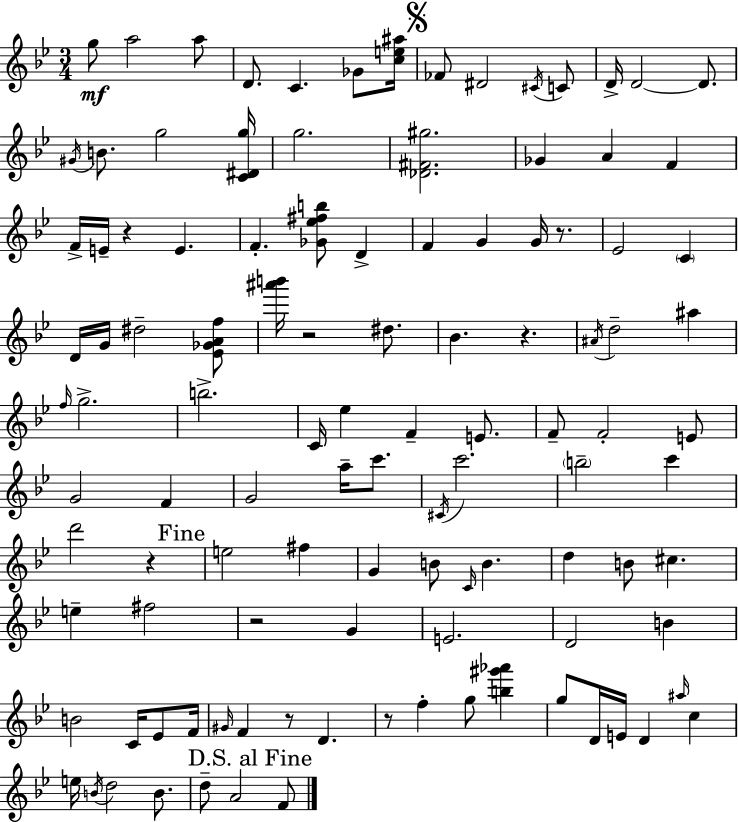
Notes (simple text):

G5/e A5/h A5/e D4/e. C4/q. Gb4/e [C5,E5,A#5]/s Fb4/e D#4/h {C#4/s} C4/e D4/s D4/h D4/e. {G#4/s} B4/e. G5/h [C4,D#4,G5]/s G5/h. [Db4,F#4,G#5]/h. Gb4/q A4/q F4/q F4/s E4/s R/q E4/q. F4/q. [Gb4,Eb5,F#5,B5]/e D4/q F4/q G4/q G4/s R/e. Eb4/h C4/q D4/s G4/s D#5/h [Eb4,Gb4,A4,F5]/e [A#6,B6]/s R/h D#5/e. Bb4/q. R/q. {A#4/s} D5/h A#5/q {F5/s} G5/h. B5/h. C4/s Eb5/q F4/q E4/e. F4/e F4/h E4/e G4/h F4/q G4/h A5/s C6/e. {C#4/s} C6/h. B5/h C6/q D6/h R/q E5/h F#5/q G4/q B4/e {C4/s} B4/q. D5/q B4/e C#5/q. E5/q F#5/h R/h G4/q E4/h. D4/h B4/q B4/h C4/s Eb4/e F4/s {G#4/s} F4/q R/e D4/q. R/e F5/q G5/e [B5,G#6,Ab6]/q G5/e D4/s E4/s D4/q {A#5/s} C5/q E5/s {B4/s} D5/h B4/e. D5/e A4/h F4/e